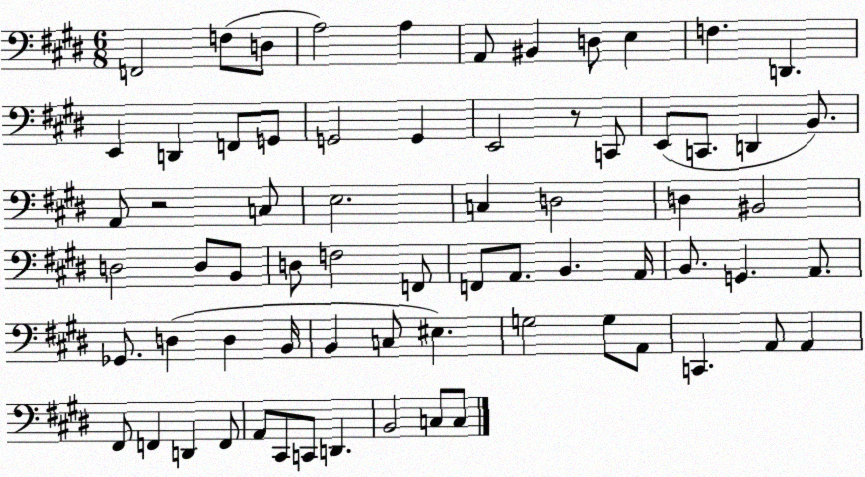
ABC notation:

X:1
T:
M:6/8
L:1/8
K:E clef=bass
=F,,4 (=F, =D, | A,4) A,2 | A,, ^B,,2 =D, E,2 | =F,3 =D,,3 |
E,,2 =D,,2 =F,, =G,, | =G,,4 =G,,2 | E,,4 z =C,, | (E,, =C,,3/2 =D,,2 B,,3/2) |
A,, z4 =C, | E,6 | =C,2 =D,4 | =D,2 ^B,,4 |
=D,4 =D, B,, | =D, =F,4 =F,, | =F,, A,,3/2 B,,3 A,,/2 | B,,3/2 =G,,3 A,,3/2 |
_G,,3/2 (=D,2 =D,2 B,,/2 | B,,2 =C, ^E,3) | =G,4 =G, A,, | =C,,3 A,, A,,2 |
F,, =F,,2 =D,,2 =F,, | A,, C,, =C,, =D,,3 | B,,4 =C, =C, |]